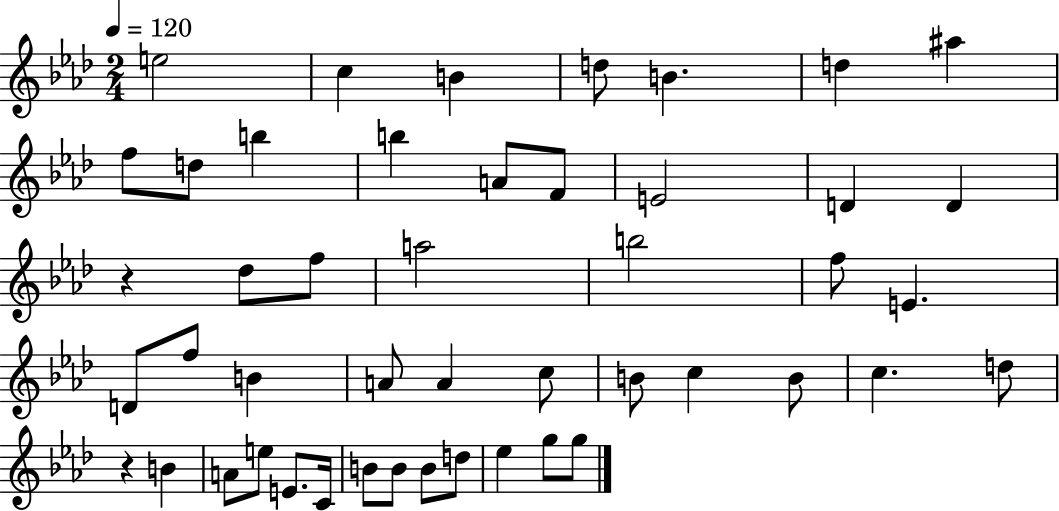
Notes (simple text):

E5/h C5/q B4/q D5/e B4/q. D5/q A#5/q F5/e D5/e B5/q B5/q A4/e F4/e E4/h D4/q D4/q R/q Db5/e F5/e A5/h B5/h F5/e E4/q. D4/e F5/e B4/q A4/e A4/q C5/e B4/e C5/q B4/e C5/q. D5/e R/q B4/q A4/e E5/e E4/e. C4/s B4/e B4/e B4/e D5/e Eb5/q G5/e G5/e